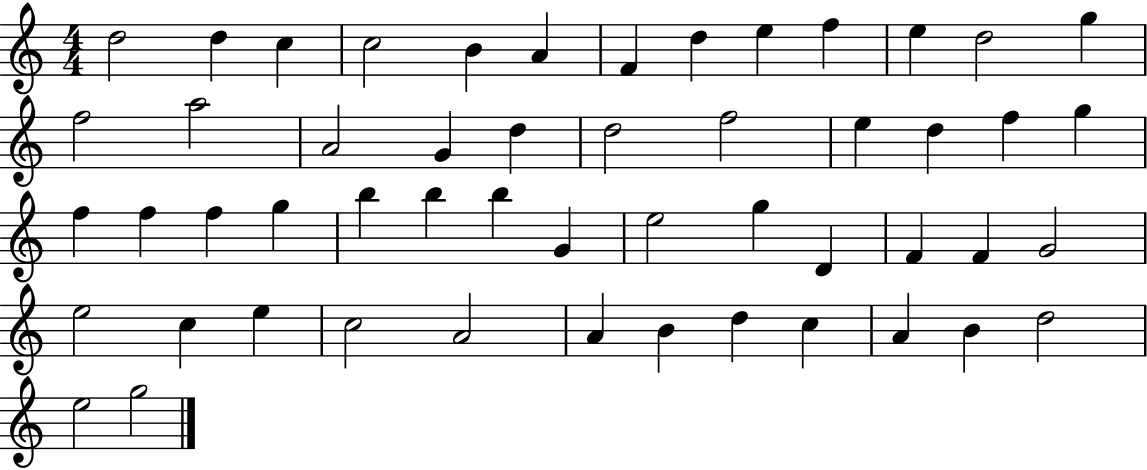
D5/h D5/q C5/q C5/h B4/q A4/q F4/q D5/q E5/q F5/q E5/q D5/h G5/q F5/h A5/h A4/h G4/q D5/q D5/h F5/h E5/q D5/q F5/q G5/q F5/q F5/q F5/q G5/q B5/q B5/q B5/q G4/q E5/h G5/q D4/q F4/q F4/q G4/h E5/h C5/q E5/q C5/h A4/h A4/q B4/q D5/q C5/q A4/q B4/q D5/h E5/h G5/h